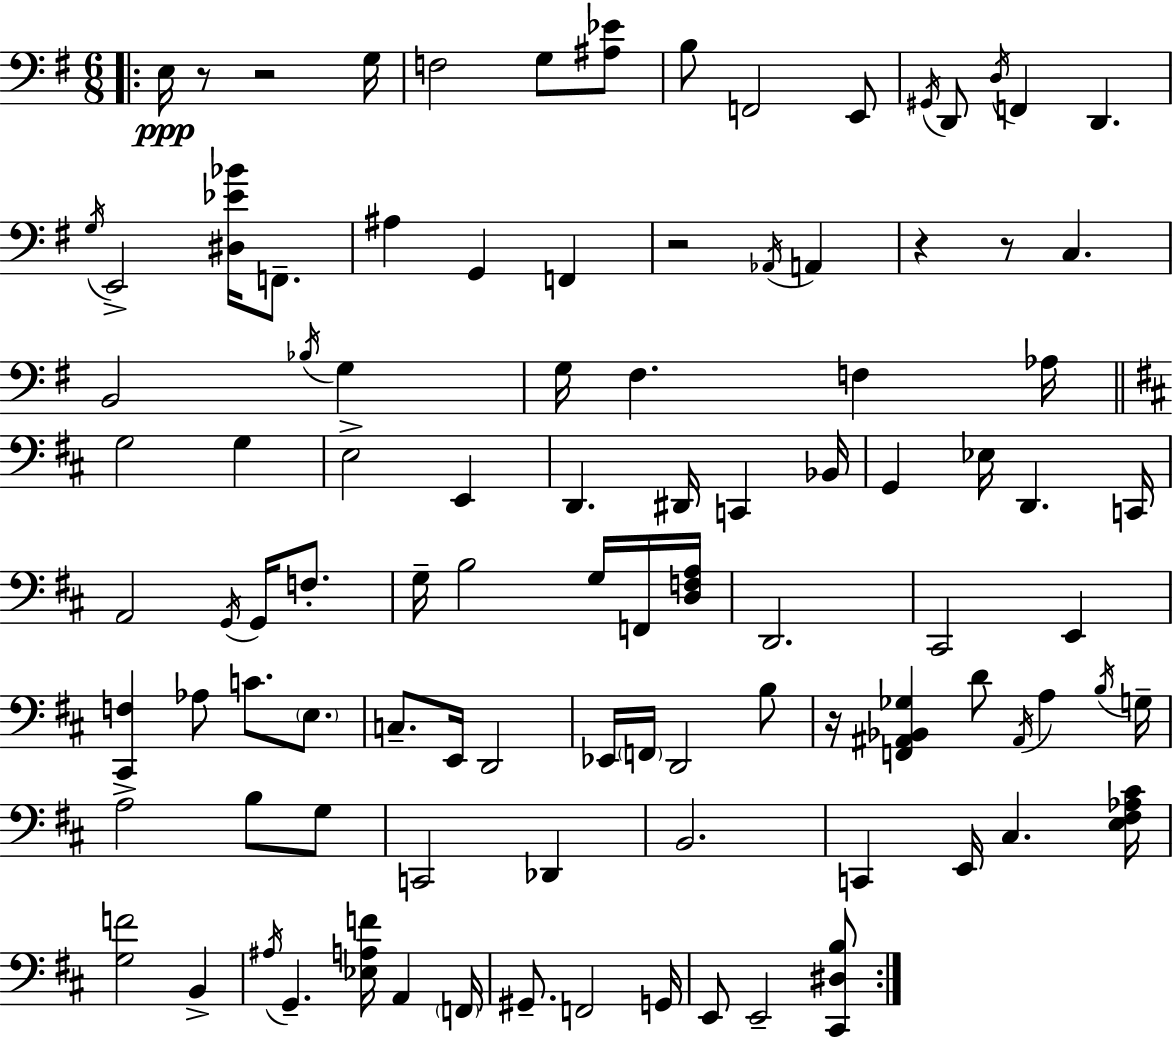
{
  \clef bass
  \numericTimeSignature
  \time 6/8
  \key e \minor
  \repeat volta 2 { \bar ".|:" e16\ppp r8 r2 g16 | f2 g8 <ais ees'>8 | b8 f,2 e,8 | \acciaccatura { gis,16 } d,8 \acciaccatura { d16 } f,4 d,4. | \break \acciaccatura { g16 } e,2-> <dis ees' bes'>16 f,8.-- | ais4 g,4 f,4 | r2 \acciaccatura { aes,16 } a,4 | r4 r8 c4. | \break b,2 \acciaccatura { bes16 } g4 | g16 fis4. f4 aes16 | \bar "||" \break \key b \minor g2 g4 | e2-> e,4 | d,4. dis,16 c,4 bes,16 | g,4 ees16 d,4. c,16 | \break a,2 \acciaccatura { g,16 } g,16 f8.-. | g16-- b2 g16 f,16 <d f a>16 | d,2. | cis,2 e,4 | \break <cis, f>4 aes8 c'8. \parenthesize e8. | c8.-- e,16 d,2 | ees,16 \parenthesize f,16 d,2 b8 | r16 <f, ais, bes, ges>4 d'8 \acciaccatura { ais,16 } a4 \acciaccatura { b16 } g16-- | \break a2-> b8 g8 | c,2 des,4 | b,2. | c,4 e,16 cis4. <e fis aes cis'>16 | \break <g f'>2 b,4-> | \acciaccatura { ais16 } g,4.-- <ees a f'>16 a,4 \parenthesize f,16 | gis,8.-- f,2 g,16 | e,8 e,2-- <cis, dis b>8 | \break }
}